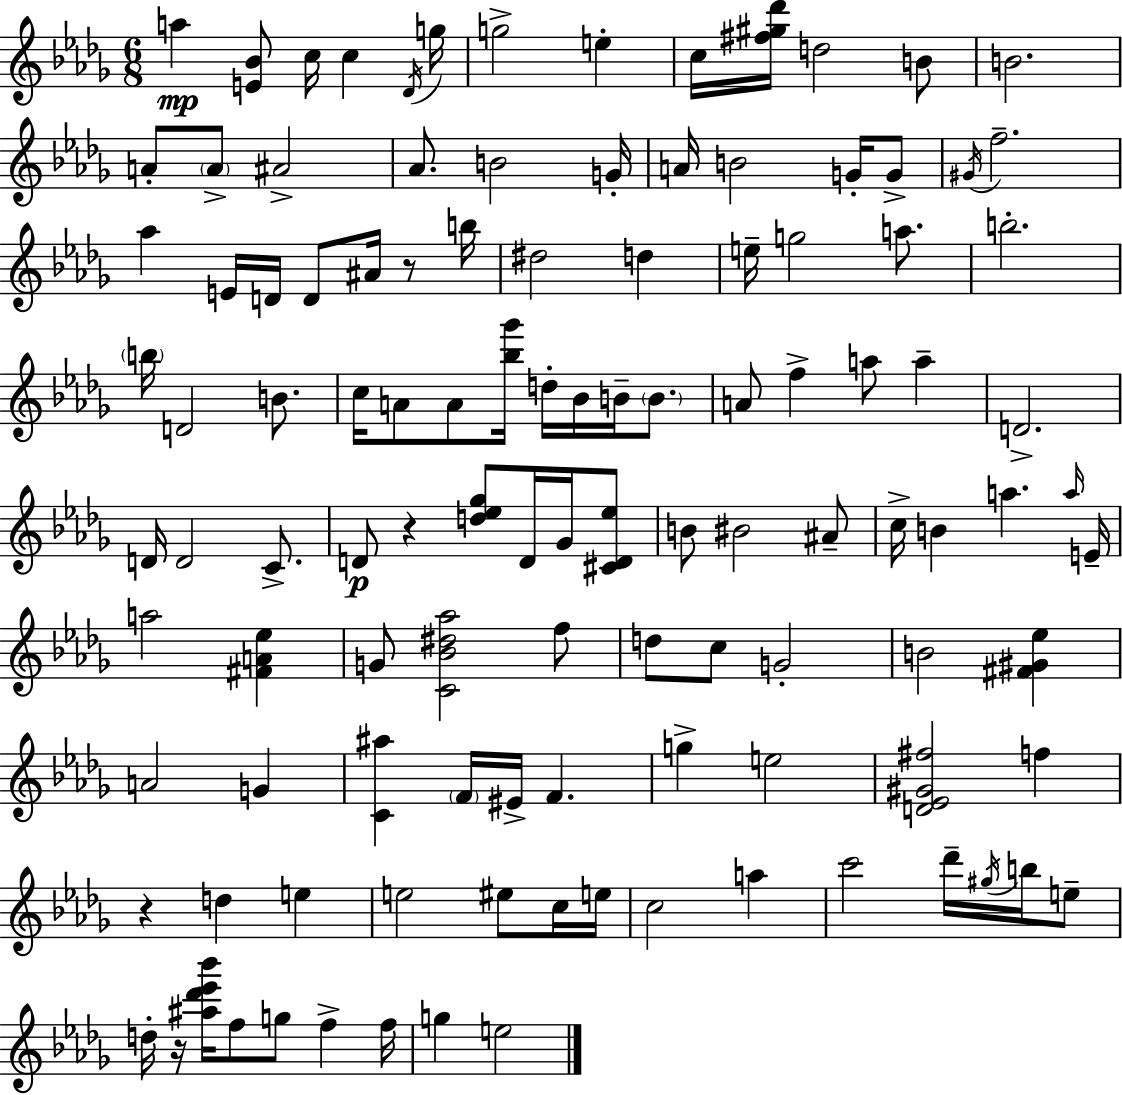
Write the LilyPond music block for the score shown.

{
  \clef treble
  \numericTimeSignature
  \time 6/8
  \key bes \minor
  a''4\mp <e' bes'>8 c''16 c''4 \acciaccatura { des'16 } g''16 | g''2-> e''4-. | c''16 <fis'' gis'' des'''>16 d''2 b'8 | b'2. | \break a'8-. \parenthesize a'8-> ais'2-> | aes'8. b'2 g'16-. | a'16 b'2 g'16-. g'8-> | \acciaccatura { gis'16 } f''2.-- | \break aes''4 e'16 d'16 d'8 ais'16 r8 b''16 | dis''2 d''4 | e''16-- g''2 a''8. | b''2.-. | \break \parenthesize b''16 d'2 b'8. | c''16 a'8 a'8 <bes'' ges'''>16 d''16-. bes'16 b'16-- \parenthesize b'8. | a'8 f''4-> a''8 a''4-- | d'2.-> | \break d'16 d'2 c'8.-> | d'8\p r4 <d'' ees'' ges''>8 d'16 ges'16 <cis' d' ees''>8 | b'8 bis'2 ais'8-- | c''16-> b'4 a''4. \grace { a''16 } e'16-- | \break a''2 <fis' a' ees''>4 | g'8 <c' bes' dis'' aes''>2 f''8 | d''8 c''8 g'2-. | b'2 <fis' gis' ees''>4 | \break a'2 g'4 | <c' ais''>4 \parenthesize f'16 eis'16-> f'4. | g''4-> e''2 | <d' ees' gis' fis''>2 f''4 | \break r4 d''4 e''4 | e''2 eis''8 c''16 e''16 | c''2 a''4 | c'''2 des'''16-- \acciaccatura { gis''16 } b''16 e''8-- | \break d''16-. r16 <ais'' des''' ees''' bes'''>16 f''8 g''8 f''4-> f''16 | g''4 e''2 | \bar "|."
}